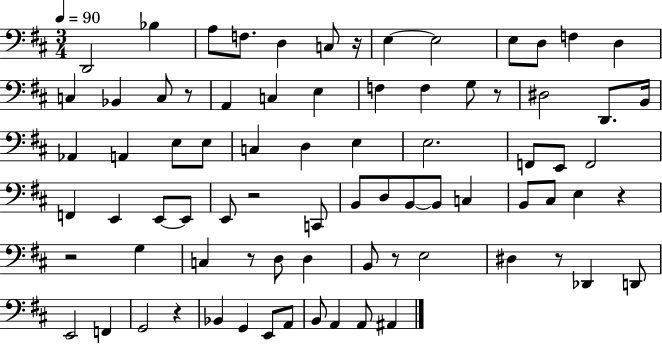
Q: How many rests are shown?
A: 10